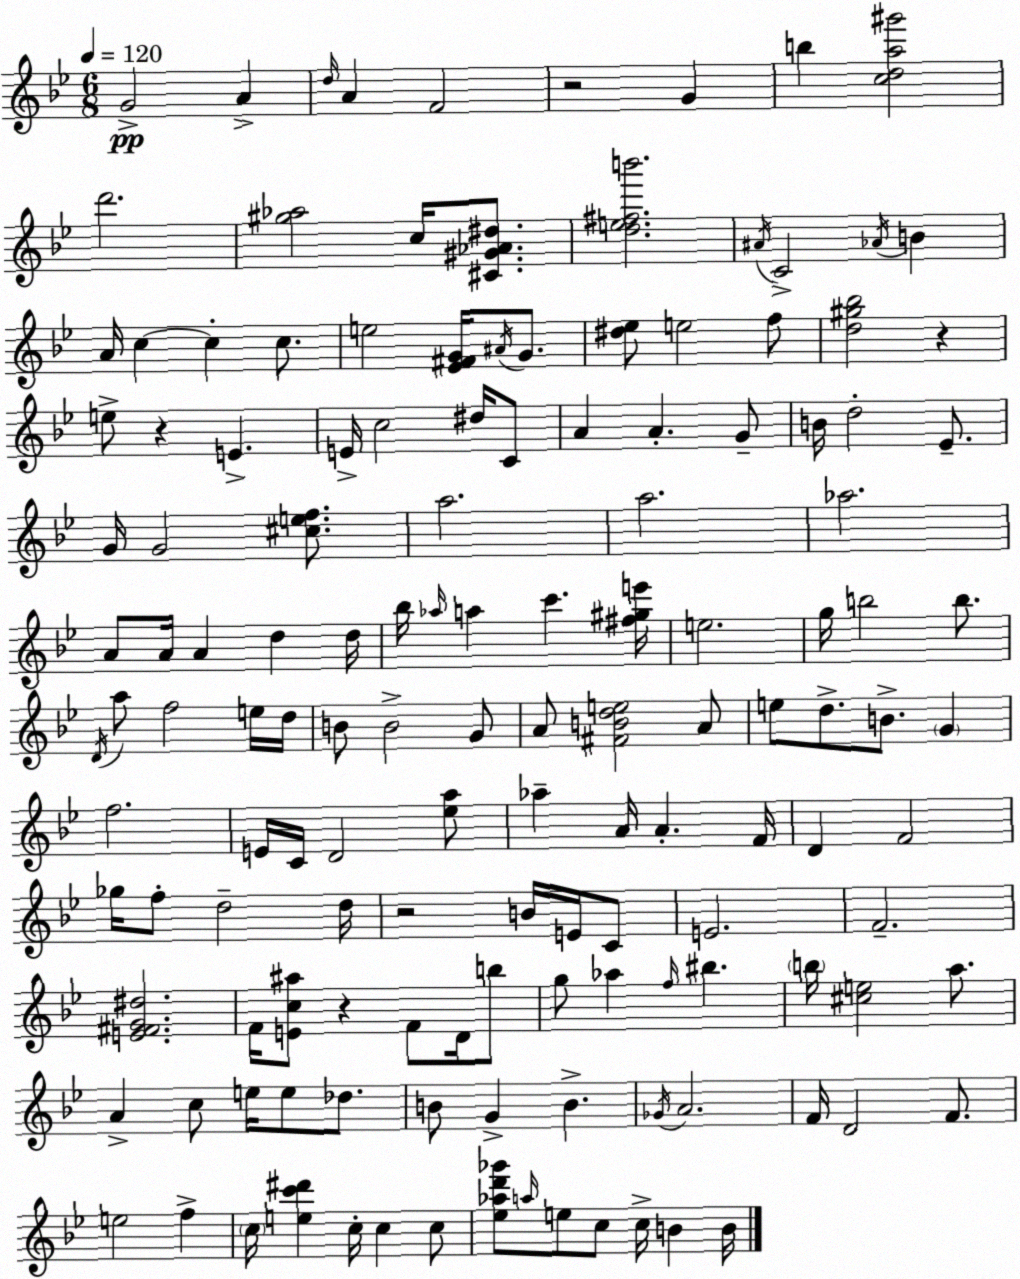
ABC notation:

X:1
T:
M:6/8
L:1/8
Q:1/4=120
K:Bb
!pp!!accent!G4 !accent!A2 | {d/2} A2 F4 | z4 G2 | =b2 [cda^g']4 |
d'6 | [^g_a]4 c/2 [^C^G_A^d]3/2 | [d=e^f=b']6 | {/^A/2} !accent!C4 {/_A/2} =B2 |
A/2 c2- .c2 c3/2 | =e4 [_E^FG]/2 {/^A/2} G3/2 | [^de] =e4 f | [d^gb]4 z2 |
!accent!=e z2 !accent!=E3 | !accent!=E/2 c4 ^d/2 C | A2 .A3 !tenuto!G | =B/2 .d4 !tenuto!E3/2 |
G/2 G4 [^c=ef]3/2 | a6 | a6 | _a6 |
A A/2 A2 d2 d/2 | b/2 {_a/2} =a2 c'3 [^f^g=e']/2 | =e6 | g/2 =b4 =b3/2 |
{/D/2} a f4 =e/2 d/2 | =B !accent!=B4 G | A [^F=Bd=e]4 A | =e !accent!d3/2 !accent!=B3/2 G2 |
f6 | =E/2 C/2 D4 [_ea] | !tenuto!_a2 =A/2 .=A3 F/2 | D2 F4 |
_g/2 .f !tenuto!d4 d/2 | z4 =B/2 =E/2 C | =E6 | !tenuto!F6 |
[=E^FG^d]6 | F/2 [=Ec^a] z2 F D/2 =b | g _a2 {f/2} ^b3 | =b/2 [^c=e]4 a3/2 |
!accent!A2 c =e/2 =e _d3/2 | =B !accent!G2 !accent!=B3 | {/_G/2} A6 | F/2 D4 F3/2 |
=e4 !accent!f2 | c/2 [=ec'^d']2 .c/2 c2 c | [e_ad'_g'] {=a/2} =e c !accent!c/2 =B2 =B/2 |]